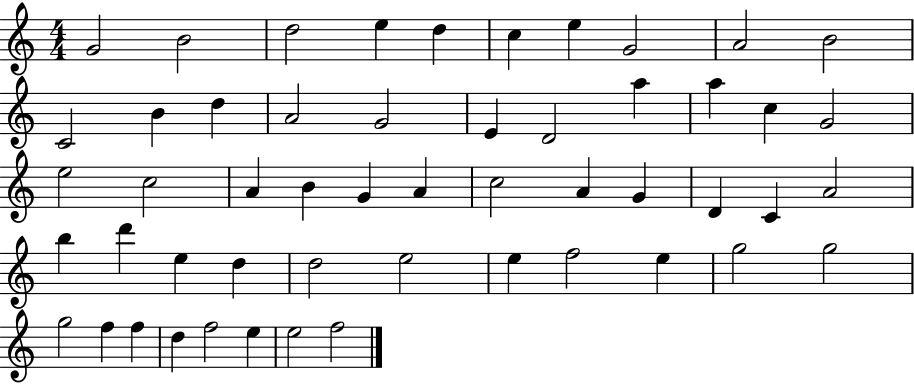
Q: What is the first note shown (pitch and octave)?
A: G4